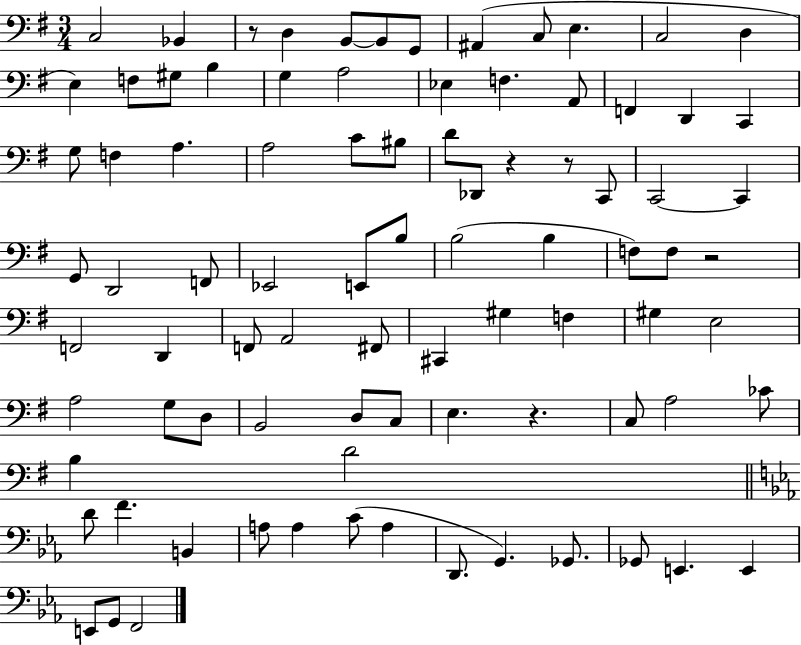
C3/h Bb2/q R/e D3/q B2/e B2/e G2/e A#2/q C3/e E3/q. C3/h D3/q E3/q F3/e G#3/e B3/q G3/q A3/h Eb3/q F3/q. A2/e F2/q D2/q C2/q G3/e F3/q A3/q. A3/h C4/e B#3/e D4/e Db2/e R/q R/e C2/e C2/h C2/q G2/e D2/h F2/e Eb2/h E2/e B3/e B3/h B3/q F3/e F3/e R/h F2/h D2/q F2/e A2/h F#2/e C#2/q G#3/q F3/q G#3/q E3/h A3/h G3/e D3/e B2/h D3/e C3/e E3/q. R/q. C3/e A3/h Cb4/e B3/q D4/h D4/e F4/q. B2/q A3/e A3/q C4/e A3/q D2/e. G2/q. Gb2/e. Gb2/e E2/q. E2/q E2/e G2/e F2/h